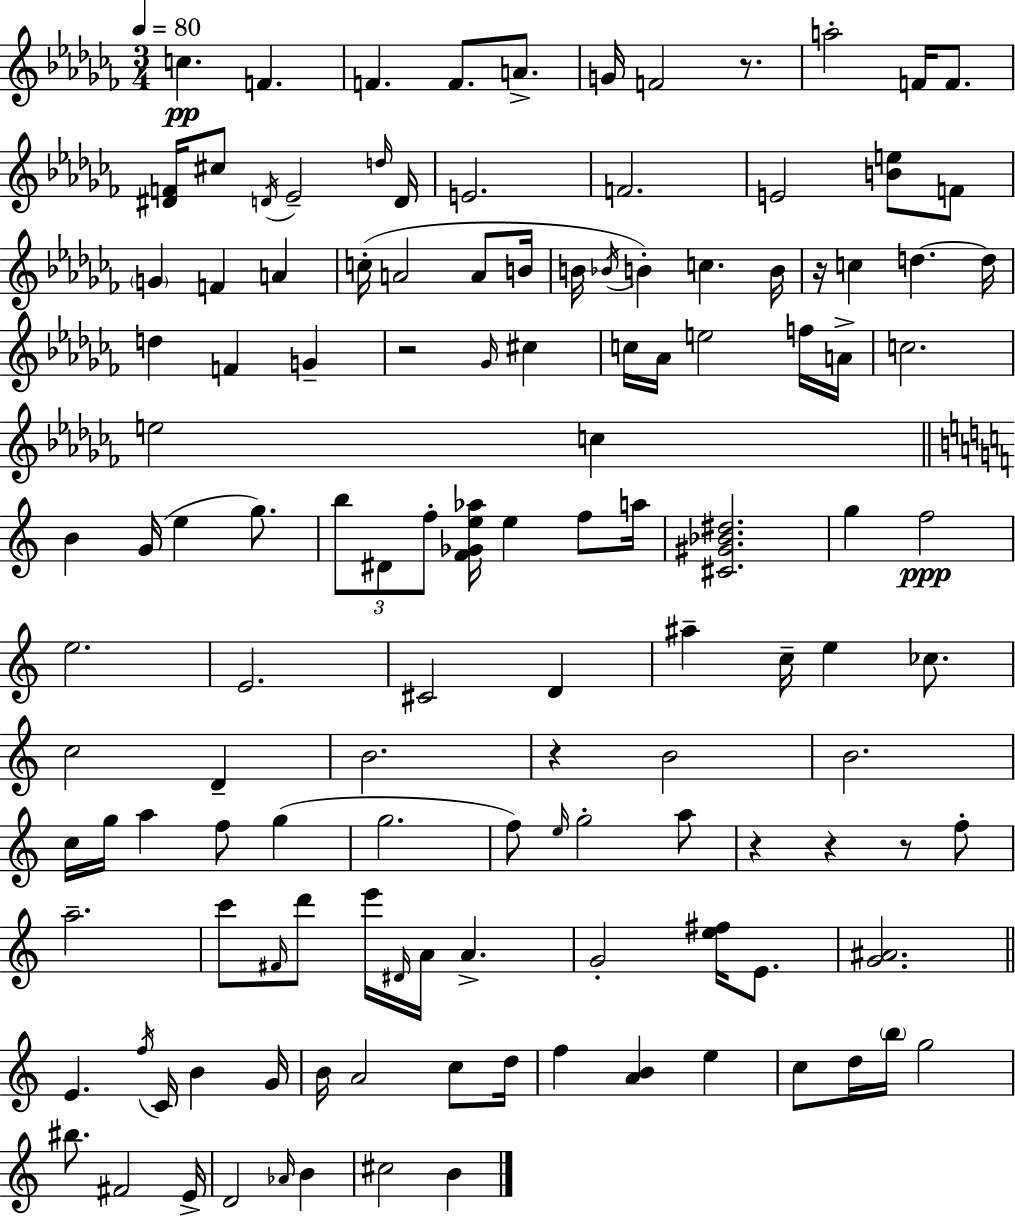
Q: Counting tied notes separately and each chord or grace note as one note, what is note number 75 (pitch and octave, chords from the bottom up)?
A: B4